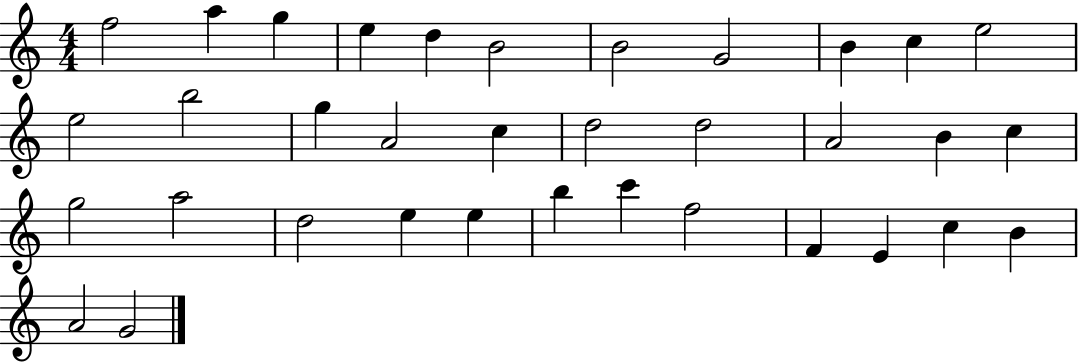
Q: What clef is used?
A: treble